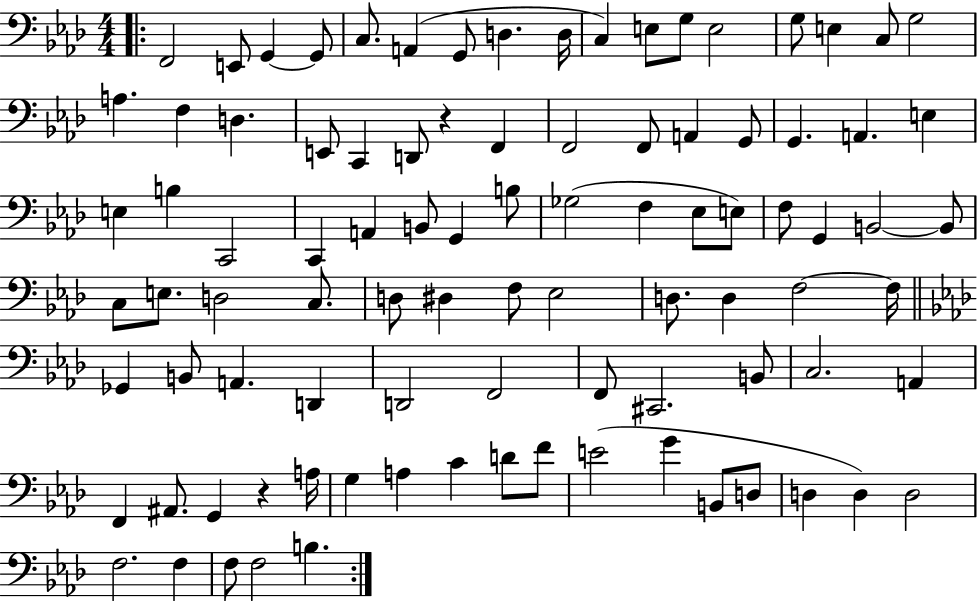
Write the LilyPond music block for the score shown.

{
  \clef bass
  \numericTimeSignature
  \time 4/4
  \key aes \major
  \repeat volta 2 { \bar ".|:" f,2 e,8 g,4~ g,8 | c8. a,4( g,8 d4. d16 | c4) e8 g8 e2 | g8 e4 c8 g2 | \break a4. f4 d4. | e,8 c,4 d,8 r4 f,4 | f,2 f,8 a,4 g,8 | g,4. a,4. e4 | \break e4 b4 c,2 | c,4 a,4 b,8 g,4 b8 | ges2( f4 ees8 e8) | f8 g,4 b,2~ b,8 | \break c8 e8. d2 c8. | d8 dis4 f8 ees2 | d8. d4 f2~ f16 | \bar "||" \break \key f \minor ges,4 b,8 a,4. d,4 | d,2 f,2 | f,8 cis,2. b,8 | c2. a,4 | \break f,4 ais,8. g,4 r4 a16 | g4 a4 c'4 d'8 f'8 | e'2( g'4 b,8 d8 | d4 d4) d2 | \break f2. f4 | f8 f2 b4. | }
}